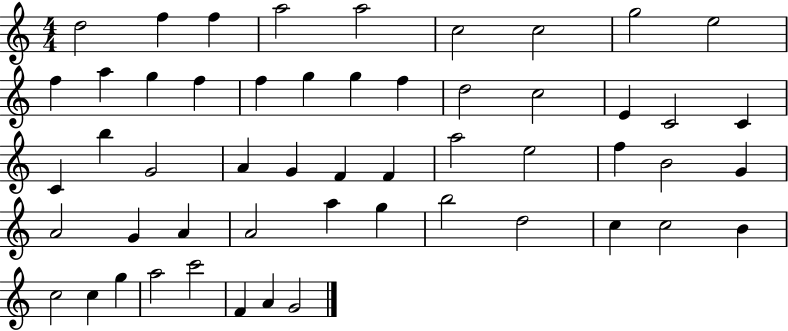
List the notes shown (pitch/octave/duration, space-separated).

D5/h F5/q F5/q A5/h A5/h C5/h C5/h G5/h E5/h F5/q A5/q G5/q F5/q F5/q G5/q G5/q F5/q D5/h C5/h E4/q C4/h C4/q C4/q B5/q G4/h A4/q G4/q F4/q F4/q A5/h E5/h F5/q B4/h G4/q A4/h G4/q A4/q A4/h A5/q G5/q B5/h D5/h C5/q C5/h B4/q C5/h C5/q G5/q A5/h C6/h F4/q A4/q G4/h